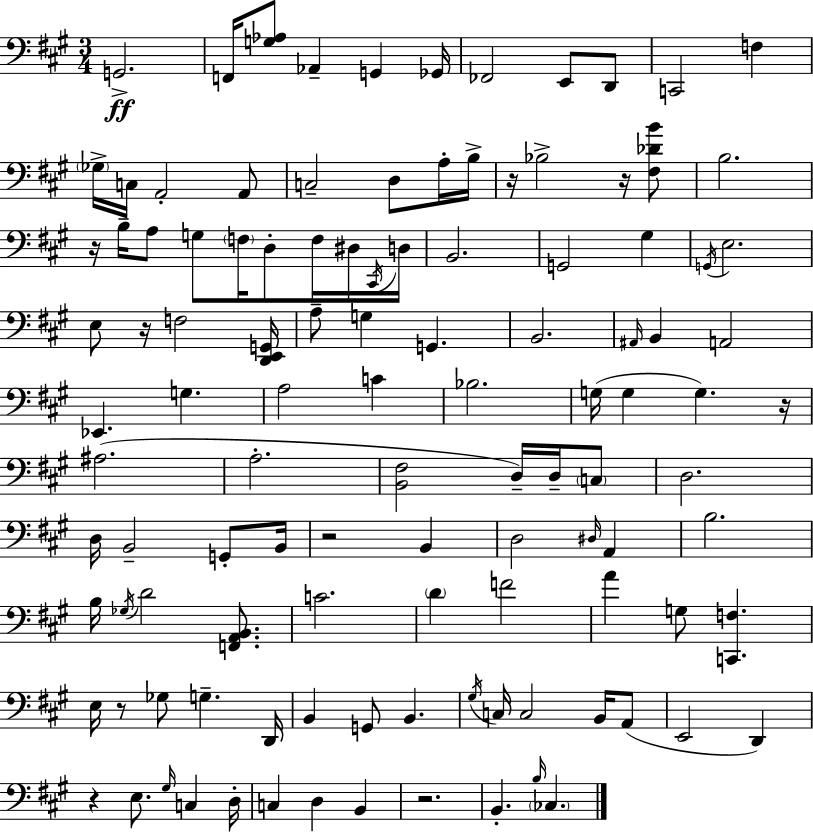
G2/h. F2/s [G3,Ab3]/e Ab2/q G2/q Gb2/s Fb2/h E2/e D2/e C2/h F3/q Gb3/s C3/s A2/h A2/e C3/h D3/e A3/s B3/s R/s Bb3/h R/s [F#3,Db4,B4]/e B3/h. R/s B3/s A3/e G3/e F3/s D3/e F3/s D#3/s {C#2/s} D3/s B2/h. G2/h G#3/q {G2/s} E3/h. E3/e R/s F3/h [D2,E2,G2]/s A3/e G3/q G2/q. B2/h. {A#2/s} B2/q A2/h Eb2/q. G3/q. A3/h C4/q Bb3/h. G3/s G3/q G3/q. R/s A#3/h. A3/h. [B2,F#3]/h D3/s D3/s C3/e D3/h. D3/s B2/h G2/e B2/s R/h B2/q D3/h {D#3/s} A2/q B3/h. B3/s {Gb3/s} D4/h [F2,A2,B2]/e. C4/h. D4/q F4/h A4/q G3/e [C2,F3]/q. E3/s R/e Gb3/e G3/q. D2/s B2/q G2/e B2/q. {G#3/s} C3/s C3/h B2/s A2/e E2/h D2/q R/q E3/e. {G#3/s} C3/q D3/s C3/q D3/q B2/q R/h. B2/q. {B3/s} Cb3/q.